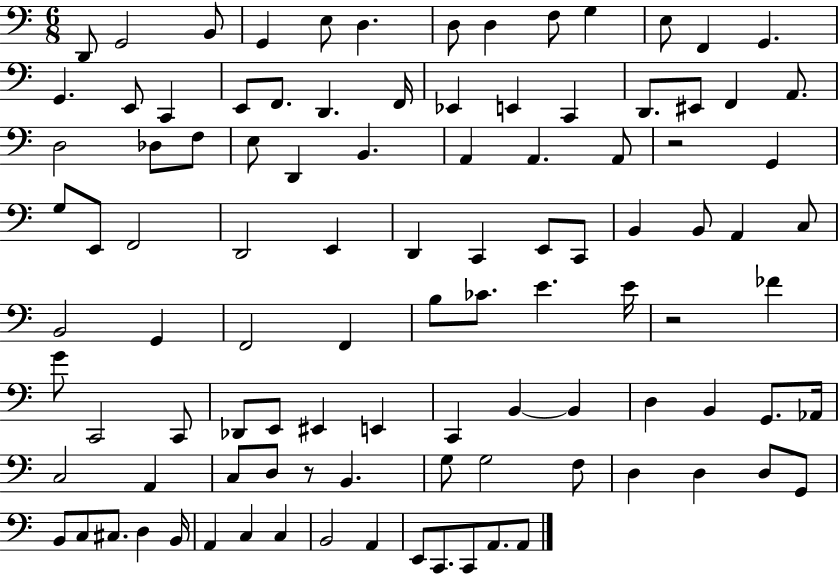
{
  \clef bass
  \numericTimeSignature
  \time 6/8
  \key c \major
  d,8 g,2 b,8 | g,4 e8 d4. | d8 d4 f8 g4 | e8 f,4 g,4. | \break g,4. e,8 c,4 | e,8 f,8. d,4. f,16 | ees,4 e,4 c,4 | d,8. eis,8 f,4 a,8. | \break d2 des8 f8 | e8 d,4 b,4. | a,4 a,4. a,8 | r2 g,4 | \break g8 e,8 f,2 | d,2 e,4 | d,4 c,4 e,8 c,8 | b,4 b,8 a,4 c8 | \break b,2 g,4 | f,2 f,4 | b8 ces'8. e'4. e'16 | r2 fes'4 | \break g'8 c,2 c,8 | des,8 e,8 eis,4 e,4 | c,4 b,4~ b,4 | d4 b,4 g,8. aes,16 | \break c2 a,4 | c8 d8 r8 b,4. | g8 g2 f8 | d4 d4 d8 g,8 | \break b,8 c8 cis8. d4 b,16 | a,4 c4 c4 | b,2 a,4 | e,8 c,8. c,8 a,8. a,8 | \break \bar "|."
}